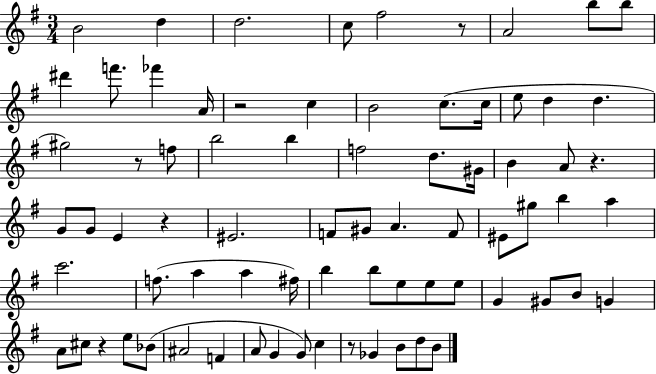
{
  \clef treble
  \numericTimeSignature
  \time 3/4
  \key g \major
  b'2 d''4 | d''2. | c''8 fis''2 r8 | a'2 b''8 b''8 | \break dis'''4 f'''8. fes'''4 a'16 | r2 c''4 | b'2 c''8.( c''16 | e''8 d''4 d''4. | \break gis''2) r8 f''8 | b''2 b''4 | f''2 d''8. gis'16 | b'4 a'8 r4. | \break g'8 g'8 e'4 r4 | eis'2. | f'8 gis'8 a'4. f'8 | eis'8 gis''8 b''4 a''4 | \break c'''2. | f''8.( a''4 a''4 fis''16) | b''4 b''8 e''8 e''8 e''8 | g'4 gis'8 b'8 g'4 | \break a'8 cis''8 r4 e''8 bes'8( | ais'2 f'4 | a'8 g'4 g'8) c''4 | r8 ges'4 b'8 d''8 b'8 | \break \bar "|."
}